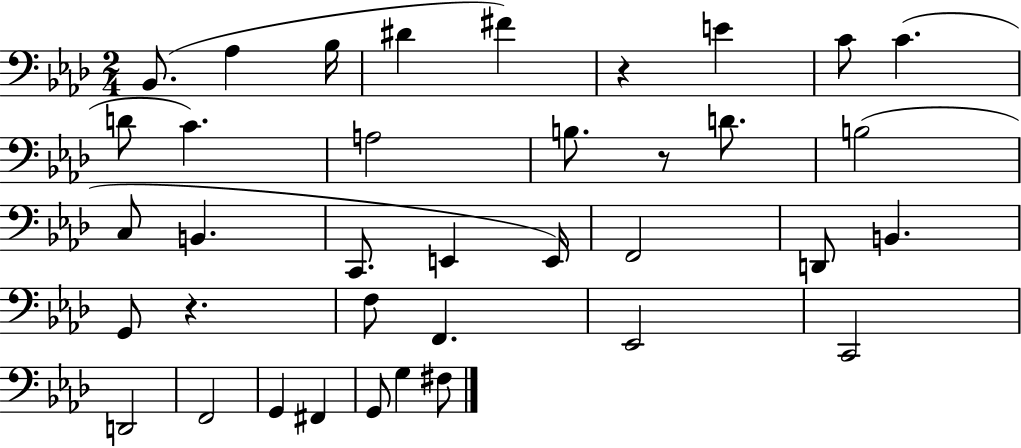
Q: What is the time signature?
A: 2/4